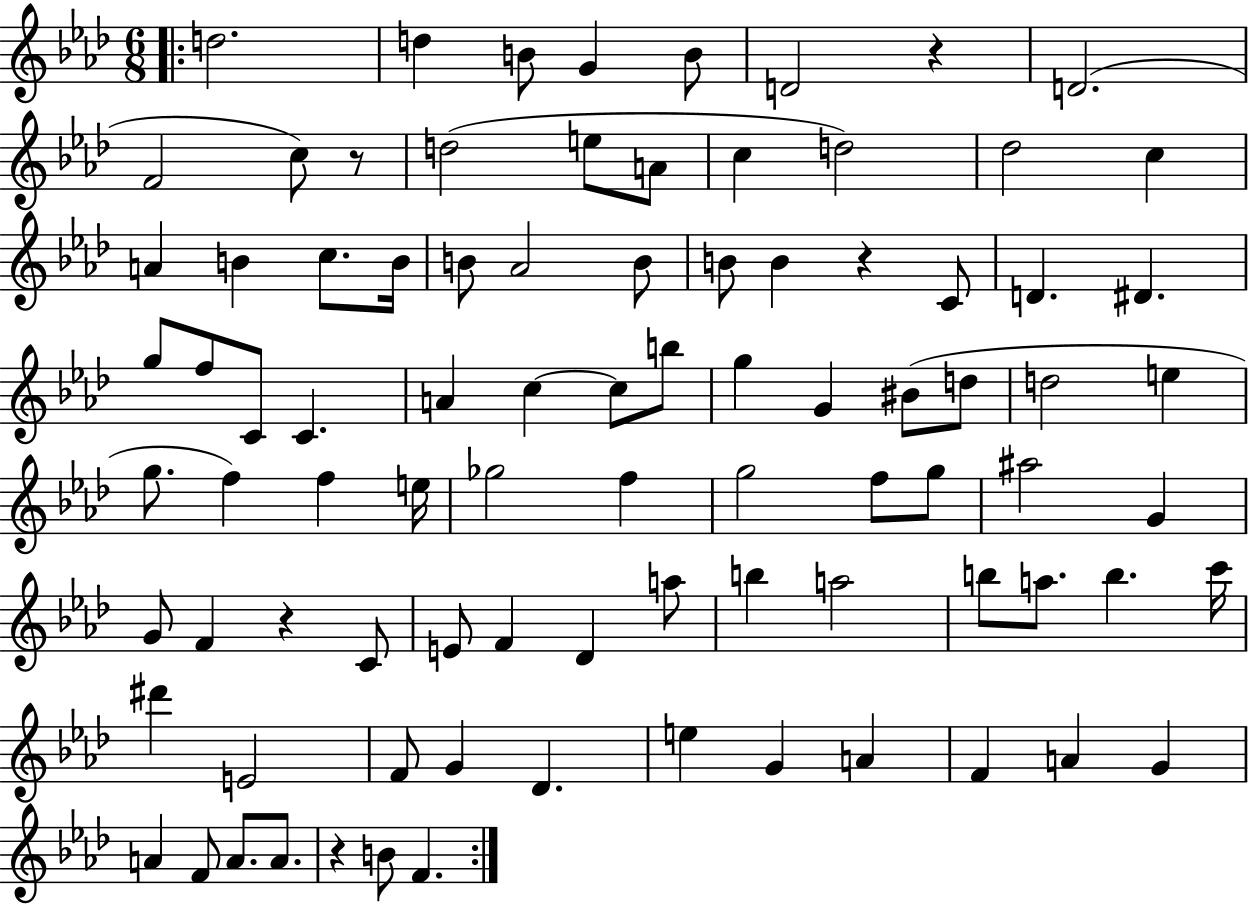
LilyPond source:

{
  \clef treble
  \numericTimeSignature
  \time 6/8
  \key aes \major
  \repeat volta 2 { \bar ".|:" d''2. | d''4 b'8 g'4 b'8 | d'2 r4 | d'2.( | \break f'2 c''8) r8 | d''2( e''8 a'8 | c''4 d''2) | des''2 c''4 | \break a'4 b'4 c''8. b'16 | b'8 aes'2 b'8 | b'8 b'4 r4 c'8 | d'4. dis'4. | \break g''8 f''8 c'8 c'4. | a'4 c''4~ c''8 b''8 | g''4 g'4 bis'8( d''8 | d''2 e''4 | \break g''8. f''4) f''4 e''16 | ges''2 f''4 | g''2 f''8 g''8 | ais''2 g'4 | \break g'8 f'4 r4 c'8 | e'8 f'4 des'4 a''8 | b''4 a''2 | b''8 a''8. b''4. c'''16 | \break dis'''4 e'2 | f'8 g'4 des'4. | e''4 g'4 a'4 | f'4 a'4 g'4 | \break a'4 f'8 a'8. a'8. | r4 b'8 f'4. | }
}